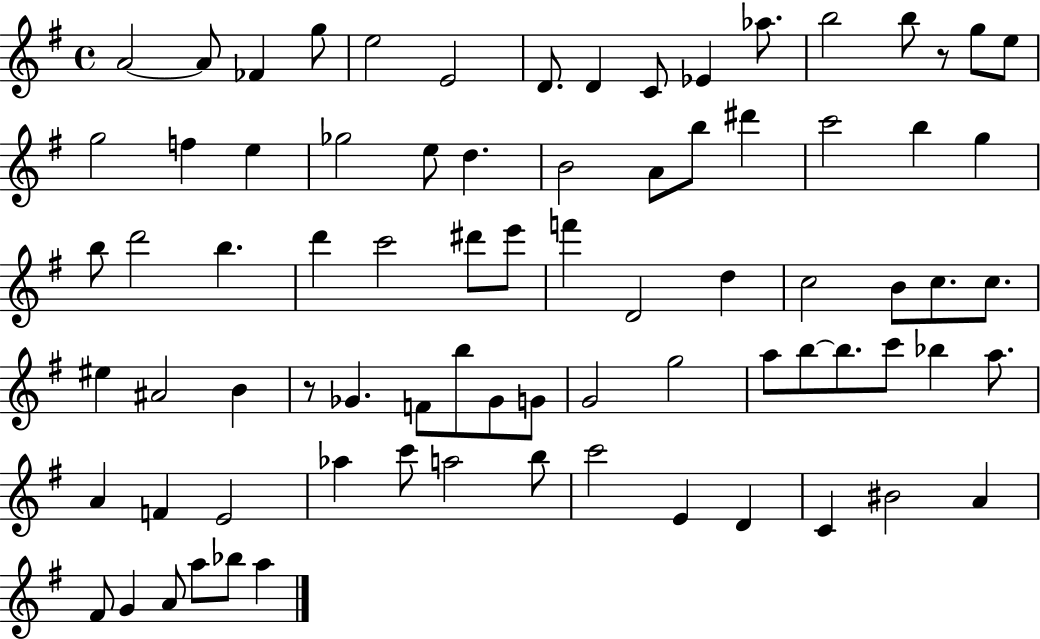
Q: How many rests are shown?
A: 2